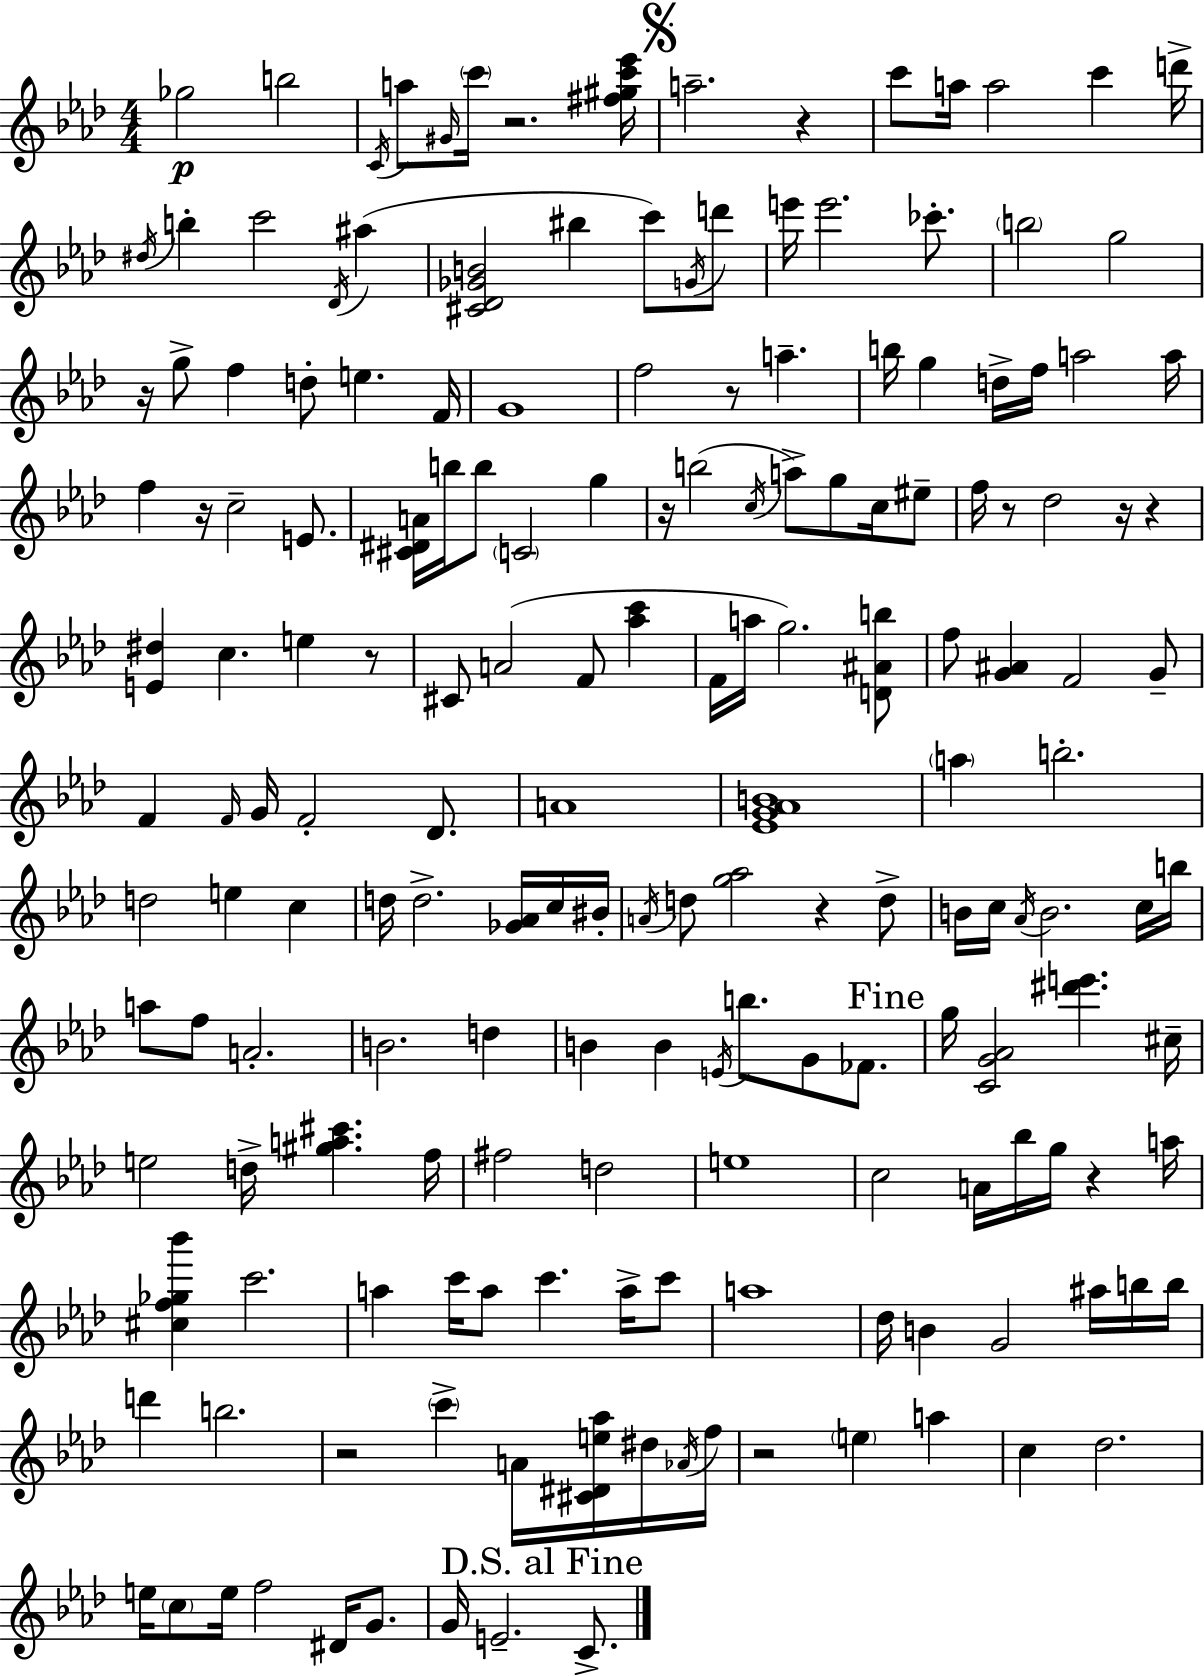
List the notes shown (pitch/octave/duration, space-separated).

Gb5/h B5/h {C4/s} A5/e {G#4/s} C6/s R/h. [F#5,G#5,C6,Eb6]/s A5/h. R/q C6/e A5/s A5/h C6/q D6/s {D#5/s} B5/q C6/h {Db4/s} A#5/q [C#4,Db4,Gb4,B4]/h B#5/q C6/e {G4/s} D6/e E6/s E6/h. Cb6/e. B5/h G5/h R/s G5/e F5/q D5/e E5/q. F4/s G4/w F5/h R/e A5/q. B5/s G5/q D5/s F5/s A5/h A5/s F5/q R/s C5/h E4/e. [C#4,D#4,A4]/s B5/s B5/e C4/h G5/q R/s B5/h {C5/s} A5/e G5/e C5/s E#5/e F5/s R/e Db5/h R/s R/q [E4,D#5]/q C5/q. E5/q R/e C#4/e A4/h F4/e [Ab5,C6]/q F4/s A5/s G5/h. [D4,A#4,B5]/e F5/e [G4,A#4]/q F4/h G4/e F4/q {F4/s} G4/s F4/h Db4/e. A4/w [Eb4,G4,Ab4,B4]/w A5/q B5/h. D5/h E5/q C5/q D5/s D5/h. [Gb4,Ab4]/s C5/s B#4/s {A4/s} D5/e [G5,Ab5]/h R/q D5/e B4/s C5/s {Ab4/s} B4/h. C5/s B5/s A5/e F5/e A4/h. B4/h. D5/q B4/q B4/q {E4/s} B5/e. G4/e Fb4/e. G5/s [C4,G4,Ab4]/h [D#6,E6]/q. C#5/s E5/h D5/s [G#5,A5,C#6]/q. F5/s F#5/h D5/h E5/w C5/h A4/s Bb5/s G5/s R/q A5/s [C#5,F5,Gb5,Bb6]/q C6/h. A5/q C6/s A5/e C6/q. A5/s C6/e A5/w Db5/s B4/q G4/h A#5/s B5/s B5/s D6/q B5/h. R/h C6/q A4/s [C#4,D#4,E5,Ab5]/s D#5/s {Ab4/s} F5/s R/h E5/q A5/q C5/q Db5/h. E5/s C5/e E5/s F5/h D#4/s G4/e. G4/s E4/h. C4/e.